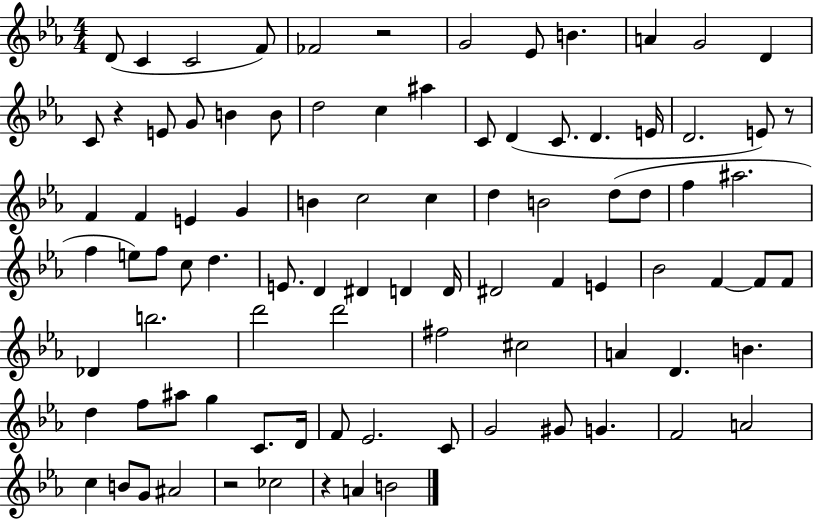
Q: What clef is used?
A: treble